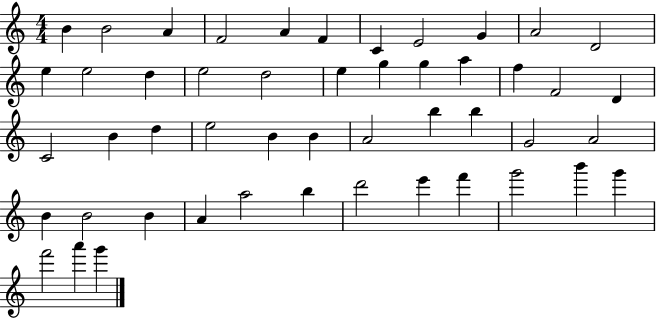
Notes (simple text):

B4/q B4/h A4/q F4/h A4/q F4/q C4/q E4/h G4/q A4/h D4/h E5/q E5/h D5/q E5/h D5/h E5/q G5/q G5/q A5/q F5/q F4/h D4/q C4/h B4/q D5/q E5/h B4/q B4/q A4/h B5/q B5/q G4/h A4/h B4/q B4/h B4/q A4/q A5/h B5/q D6/h E6/q F6/q G6/h B6/q G6/q F6/h A6/q G6/q